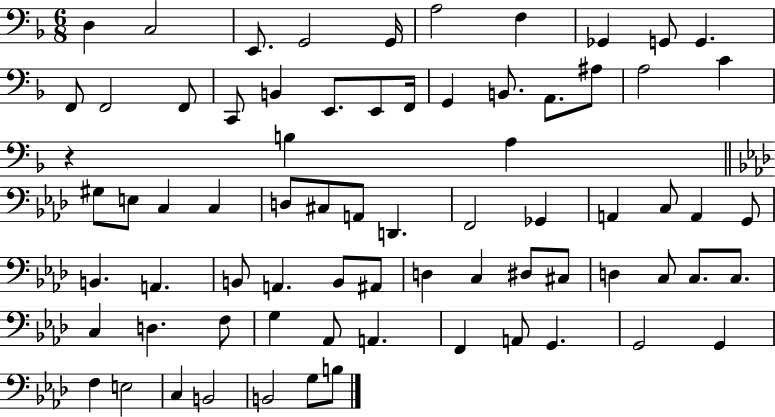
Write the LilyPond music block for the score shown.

{
  \clef bass
  \numericTimeSignature
  \time 6/8
  \key f \major
  d4 c2 | e,8. g,2 g,16 | a2 f4 | ges,4 g,8 g,4. | \break f,8 f,2 f,8 | c,8 b,4 e,8. e,8 f,16 | g,4 b,8. a,8. ais8 | a2 c'4 | \break r4 b4 a4 | \bar "||" \break \key aes \major gis8 e8 c4 c4 | d8 cis8 a,8 d,4. | f,2 ges,4 | a,4 c8 a,4 g,8 | \break b,4. a,4. | b,8 a,4. b,8 ais,8 | d4 c4 dis8 cis8 | d4 c8 c8. c8. | \break c4 d4. f8 | g4 aes,8 a,4. | f,4 a,8 g,4. | g,2 g,4 | \break f4 e2 | c4 b,2 | b,2 g8 b8 | \bar "|."
}